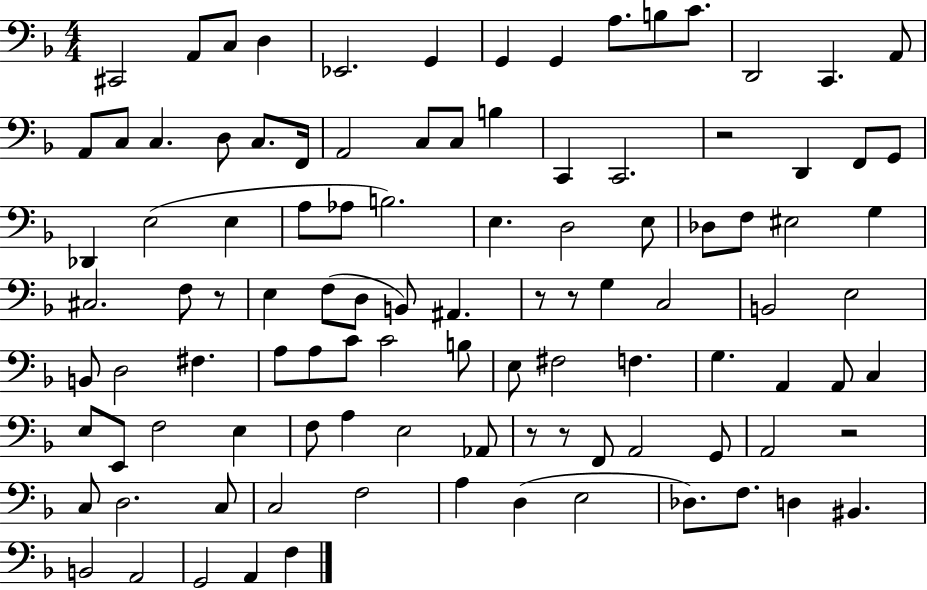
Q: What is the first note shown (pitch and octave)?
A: C#2